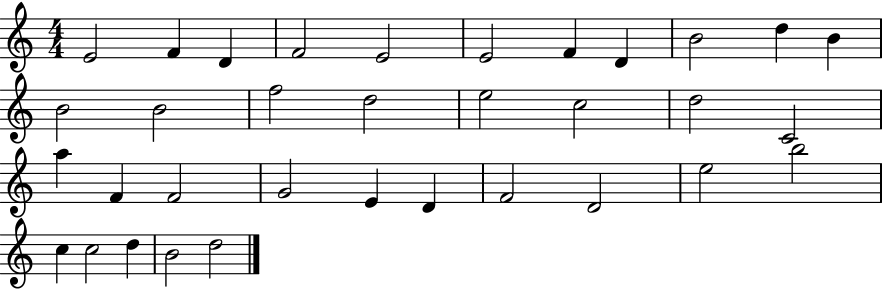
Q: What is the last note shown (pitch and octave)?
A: D5